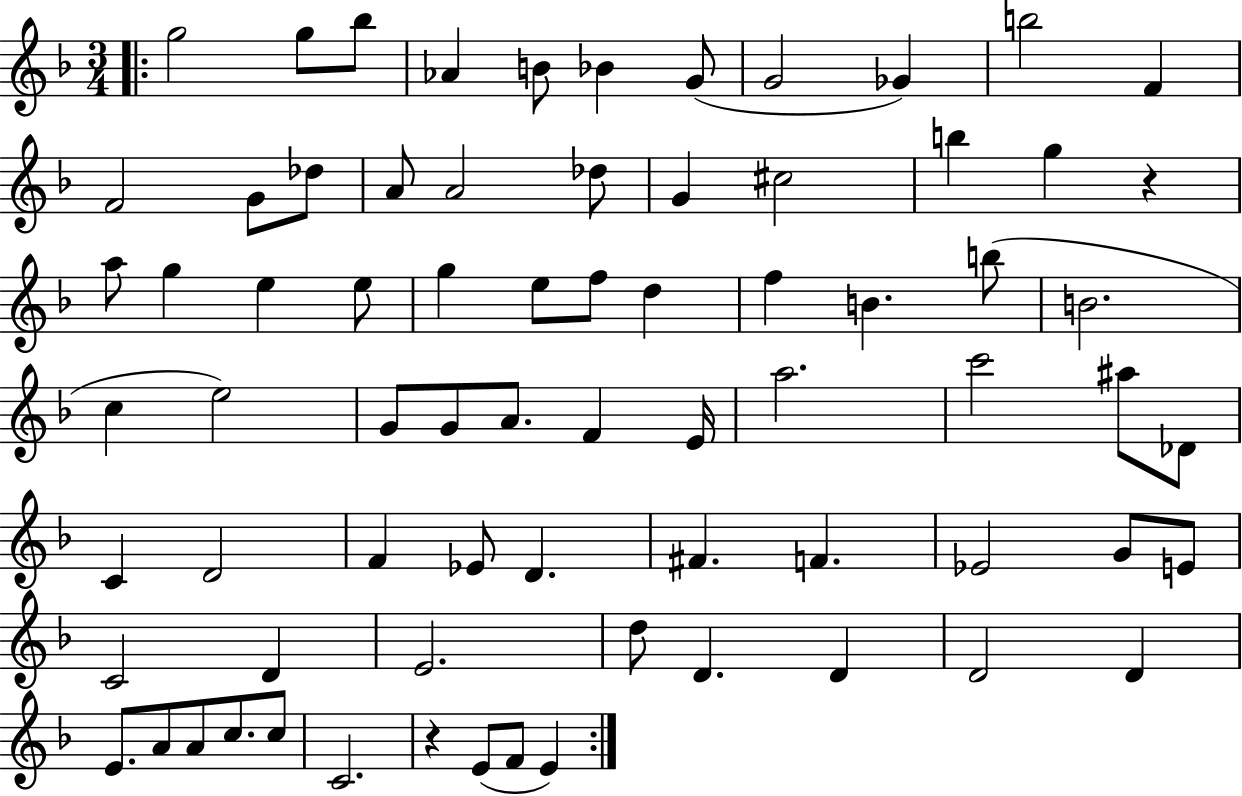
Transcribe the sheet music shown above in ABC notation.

X:1
T:
M:3/4
L:1/8
K:F
|: g4 g b | _A2 =B _B2 (G | G4 _G2) | =b4 F2 |
F4 G _d | A A4 _d | G2 ^c4 | =b2 g2 z2 |
a g2 e2 e | g2 e f d2 | f2 =B3 (=b | =B6 |
c2 e4) | G G A3/2 F2 E/2 | a6 | c'4 ^a _D |
C2 D4 | F2 _E D3 | ^F3 =F3 | _E4 G =E |
C4 D2 | E6 | d D3 D2 | D4 D2 |
E3/2 A A c3/2 c | C6 | z2 (E F E2) :|